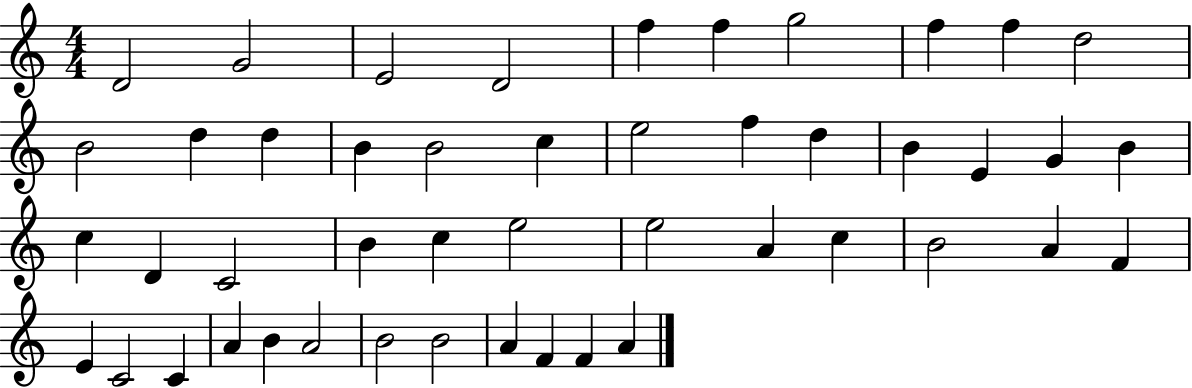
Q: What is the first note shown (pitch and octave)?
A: D4